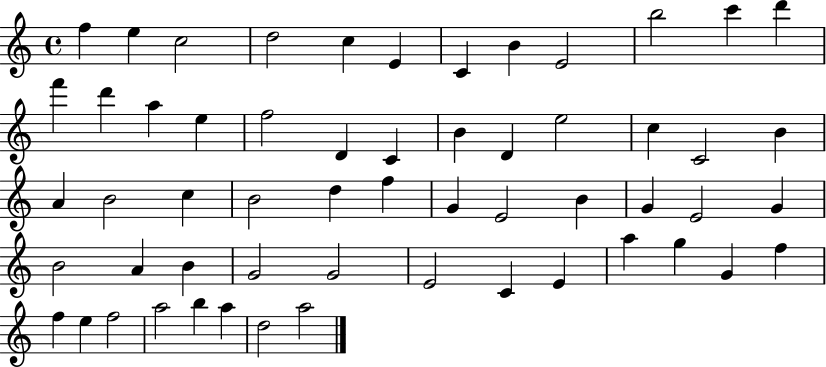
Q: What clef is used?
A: treble